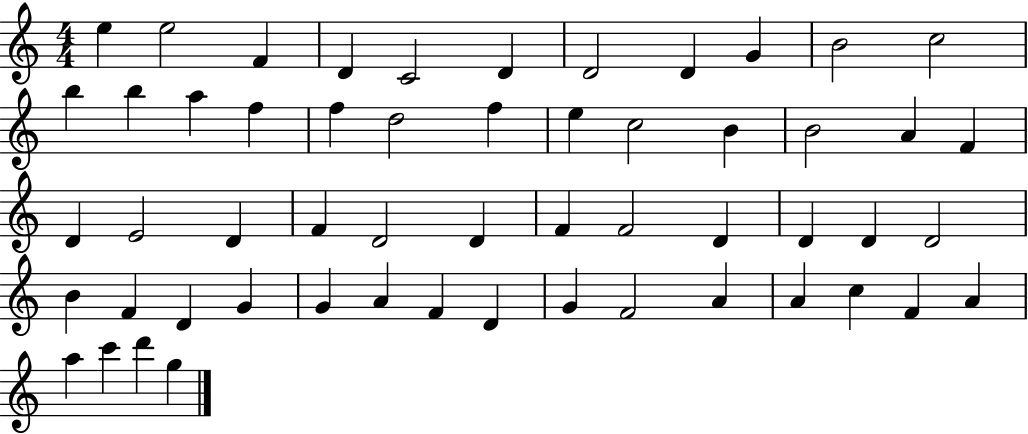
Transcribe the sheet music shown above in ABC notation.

X:1
T:
M:4/4
L:1/8
K:C
e2 e4 F2 | D2 C4 D2 | D4 D2 G2 | B4 c4 |
b2 b2 a2 f2 | f2 d4 f2 | e2 c4 B2 | B4 A2 F2 |
D2 E4 D2 | F2 D4 D2 | F2 F4 D2 | D2 D2 D4 |
B2 F2 D2 G2 | G2 A2 F2 D2 | G2 F4 A2 | A2 c2 F2 A2 |
a2 c'2 d'2 g2 |]